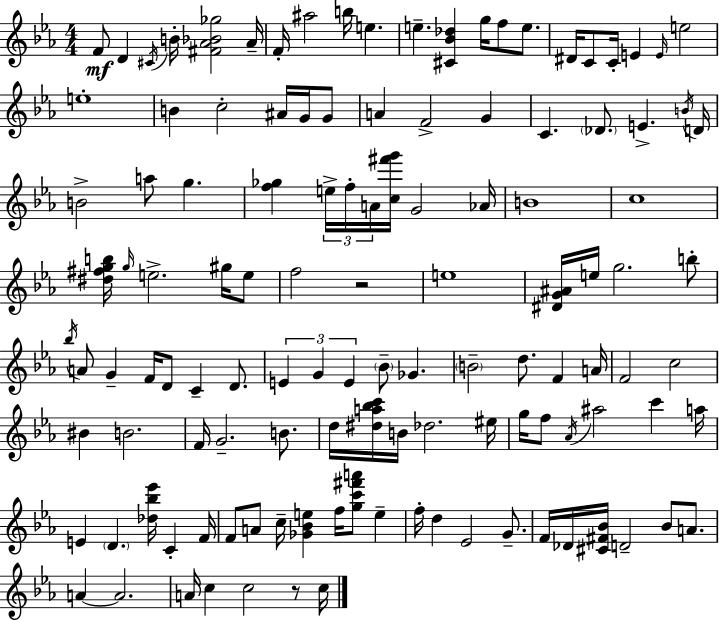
{
  \clef treble
  \numericTimeSignature
  \time 4/4
  \key c \minor
  f'8\mf d'4 \acciaccatura { cis'16 } b'16-. <fis' aes' bes' ges''>2 aes'16-- | f'16-. ais''2 b''16 e''4. | e''4.-- <cis' bes' des''>4 g''16 f''8 e''8. | dis'16 c'8 c'16-. e'4 \grace { e'16 } e''2 | \break e''1-. | b'4 c''2-. ais'16 g'16 g'8 | a'4 f'2-> g'4 | c'4. \parenthesize des'8. e'4.-> \acciaccatura { b'16 } d'16 | \break b'2-> a''8 g''4. | <f'' ges''>4 \tuplet 3/2 { e''16-> f''16-. a'16 } <c'' fis''' g'''>16 g'2 aes'16 | b'1 | c''1 | \break <dis'' fis'' g'' b''>16 \grace { g''16 } e''2.-> gis''16 e''8 | f''2 r2 | e''1 | <dis' g' ais'>16 e''16 g''2. b''8-. | \break \acciaccatura { bes''16 } a'8 g'4-- f'16 d'8 c'4-- d'8. | \tuplet 3/2 { e'4 g'4 e'4 } \parenthesize bes'8-- ges'4. | \parenthesize b'2-- d''8. f'4 a'16 | f'2 c''2 | \break bis'4 b'2. | f'16 g'2.-- b'8. | d''16 <dis'' a'' bes'' c'''>16 b'16 des''2. eis''16 | g''16 f''8 \acciaccatura { aes'16 } ais''2 c'''4 a''16 | \break e'4 \parenthesize d'4. <des'' bes'' ees'''>16 c'4-. f'16 | f'8 a'8 c''16-- <ges' bes' e''>4 f''16 <g'' c''' fis''' a'''>8 e''4-- | f''16-. d''4 ees'2 g'8.-- | f'16 des'16 <cis' fis' bes'>16 d'2-- bes'8 a'8. | \break a'4~ a'2. | a'16 c''4 c''2 r8 c''16 | \bar "|."
}